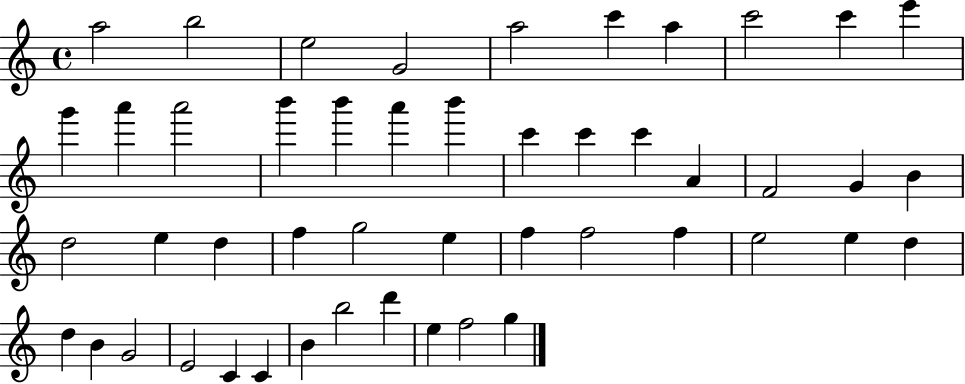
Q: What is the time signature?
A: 4/4